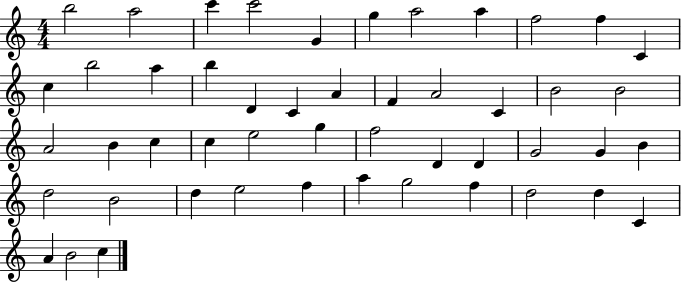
{
  \clef treble
  \numericTimeSignature
  \time 4/4
  \key c \major
  b''2 a''2 | c'''4 c'''2 g'4 | g''4 a''2 a''4 | f''2 f''4 c'4 | \break c''4 b''2 a''4 | b''4 d'4 c'4 a'4 | f'4 a'2 c'4 | b'2 b'2 | \break a'2 b'4 c''4 | c''4 e''2 g''4 | f''2 d'4 d'4 | g'2 g'4 b'4 | \break d''2 b'2 | d''4 e''2 f''4 | a''4 g''2 f''4 | d''2 d''4 c'4 | \break a'4 b'2 c''4 | \bar "|."
}